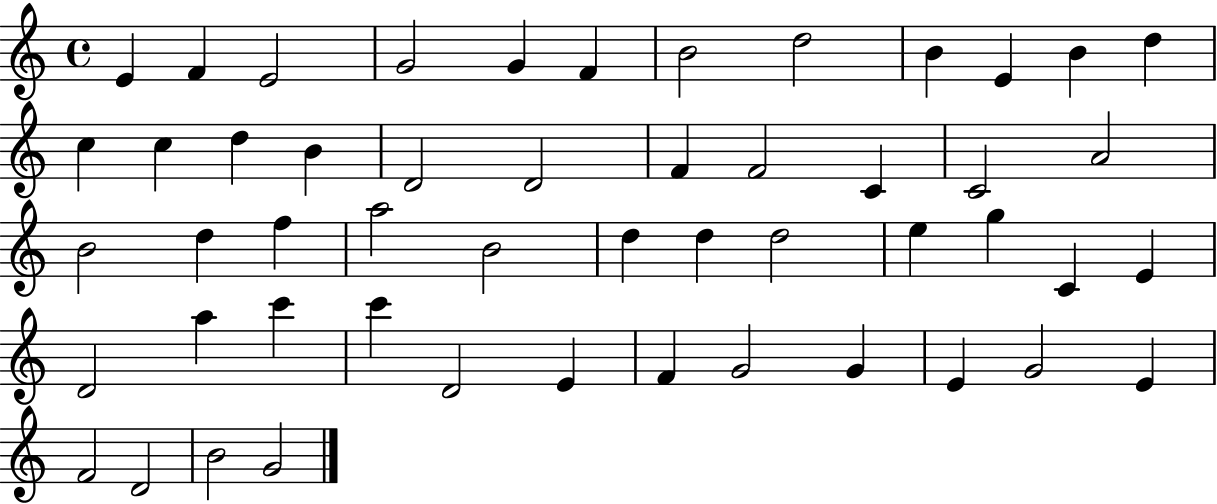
{
  \clef treble
  \time 4/4
  \defaultTimeSignature
  \key c \major
  e'4 f'4 e'2 | g'2 g'4 f'4 | b'2 d''2 | b'4 e'4 b'4 d''4 | \break c''4 c''4 d''4 b'4 | d'2 d'2 | f'4 f'2 c'4 | c'2 a'2 | \break b'2 d''4 f''4 | a''2 b'2 | d''4 d''4 d''2 | e''4 g''4 c'4 e'4 | \break d'2 a''4 c'''4 | c'''4 d'2 e'4 | f'4 g'2 g'4 | e'4 g'2 e'4 | \break f'2 d'2 | b'2 g'2 | \bar "|."
}